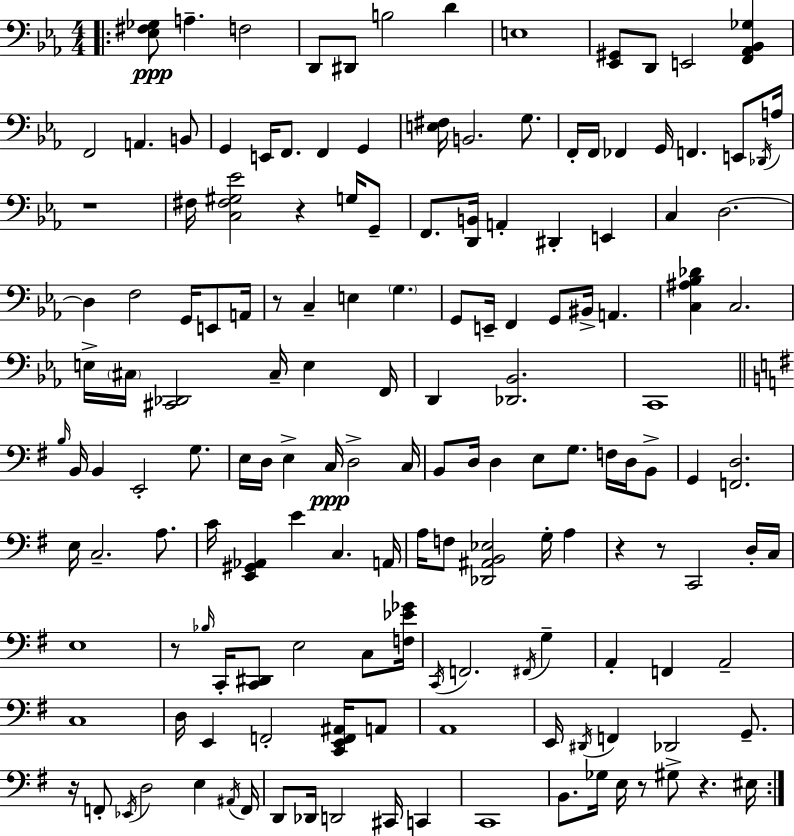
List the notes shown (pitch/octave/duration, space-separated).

[Eb3,F#3,Gb3]/e A3/q. F3/h D2/e D#2/e B3/h D4/q E3/w [Eb2,G#2]/e D2/e E2/h [F2,Ab2,Bb2,Gb3]/q F2/h A2/q. B2/e G2/q E2/s F2/e. F2/q G2/q [E3,F#3]/s B2/h. G3/e. F2/s F2/s Fb2/q G2/s F2/q. E2/e {Db2/s} A3/s R/w F#3/s [C3,F#3,G#3,Eb4]/h R/q G3/s G2/e F2/e. [D2,B2]/s A2/q D#2/q E2/q C3/q D3/h. D3/q F3/h G2/s E2/e A2/s R/e C3/q E3/q G3/q. G2/e E2/s F2/q G2/e B#2/s A2/q. [C3,A#3,Bb3,Db4]/q C3/h. E3/s C#3/s [C#2,Db2]/h C#3/s E3/q F2/s D2/q [Db2,Bb2]/h. C2/w {B3/s} B2/s B2/q E2/h G3/e. E3/s D3/s E3/q C3/s D3/h C3/s B2/e D3/s D3/q E3/e G3/e. F3/s D3/s B2/e G2/q [F2,D3]/h. E3/s C3/h. A3/e. C4/s [E2,G#2,Ab2]/q E4/q C3/q. A2/s A3/s F3/e [Db2,A#2,B2,Eb3]/h G3/s A3/q R/q R/e C2/h D3/s C3/s E3/w R/e {Bb3/s} C2/s [C2,D#2]/e E3/h C3/e [F3,Eb4,Gb4]/s {C2/s} F2/h. {F#2/s} G3/q A2/q F2/q A2/h C3/w D3/s E2/q F2/h [C2,E2,F2,A#2]/s A2/e A2/w E2/s {D#2/s} F2/q Db2/h G2/e. R/s F2/e {Eb2/s} D3/h E3/q {A#2/s} F2/s D2/e Db2/s D2/h C#2/s C2/q C2/w B2/e. Gb3/s E3/s R/e G#3/e R/q. E#3/s